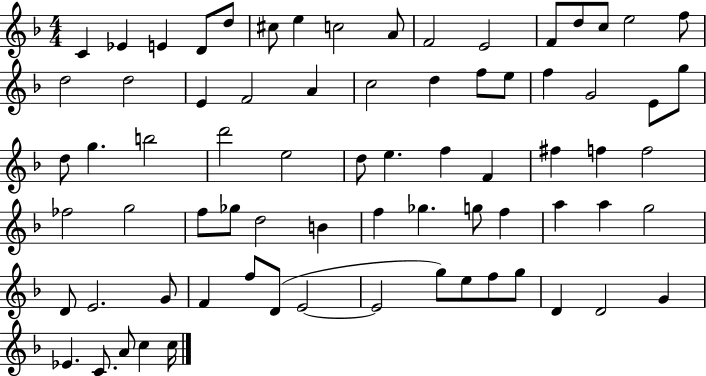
{
  \clef treble
  \numericTimeSignature
  \time 4/4
  \key f \major
  c'4 ees'4 e'4 d'8 d''8 | cis''8 e''4 c''2 a'8 | f'2 e'2 | f'8 d''8 c''8 e''2 f''8 | \break d''2 d''2 | e'4 f'2 a'4 | c''2 d''4 f''8 e''8 | f''4 g'2 e'8 g''8 | \break d''8 g''4. b''2 | d'''2 e''2 | d''8 e''4. f''4 f'4 | fis''4 f''4 f''2 | \break fes''2 g''2 | f''8 ges''8 d''2 b'4 | f''4 ges''4. g''8 f''4 | a''4 a''4 g''2 | \break d'8 e'2. g'8 | f'4 f''8 d'8( e'2~ | e'2 g''8) e''8 f''8 g''8 | d'4 d'2 g'4 | \break ees'4. c'8. a'8 c''4 c''16 | \bar "|."
}